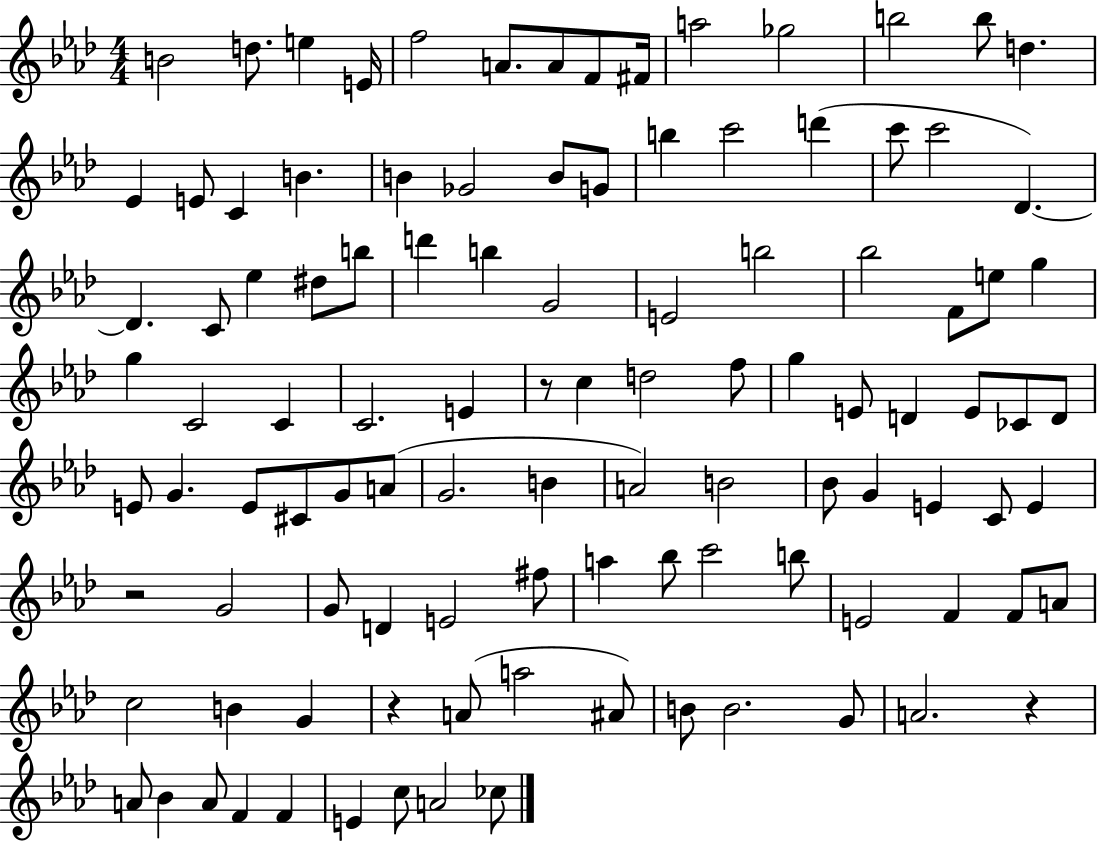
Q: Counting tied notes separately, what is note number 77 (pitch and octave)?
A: A5